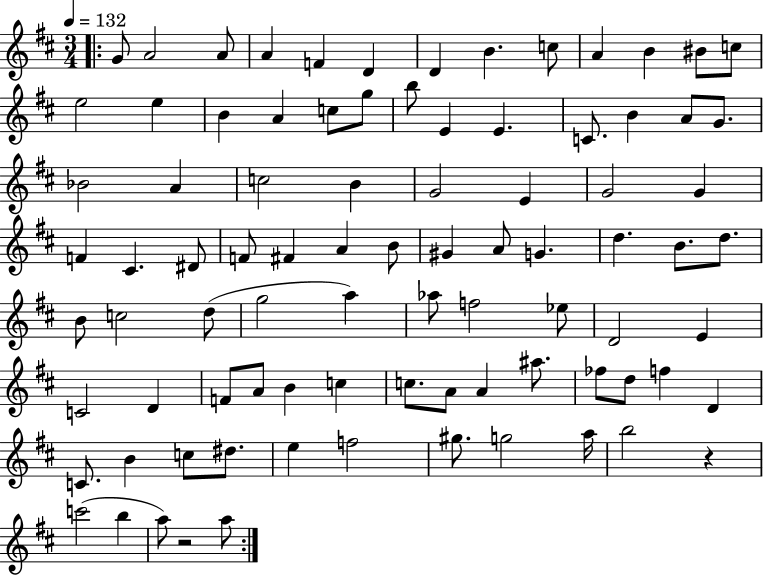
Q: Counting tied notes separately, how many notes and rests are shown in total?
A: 87